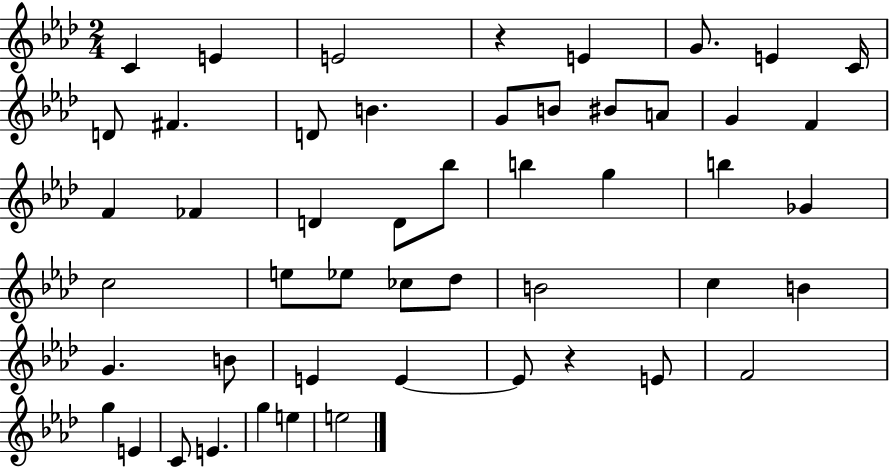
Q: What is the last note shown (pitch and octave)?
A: E5